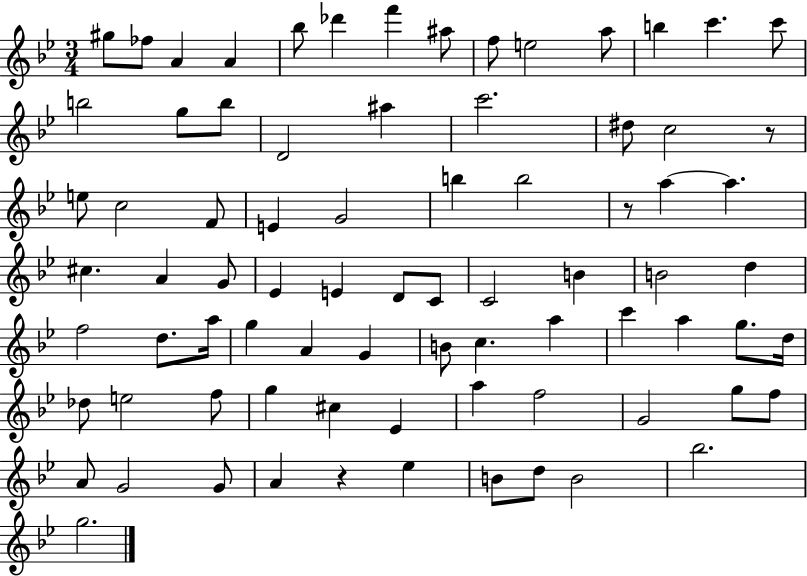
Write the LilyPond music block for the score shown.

{
  \clef treble
  \numericTimeSignature
  \time 3/4
  \key bes \major
  gis''8 fes''8 a'4 a'4 | bes''8 des'''4 f'''4 ais''8 | f''8 e''2 a''8 | b''4 c'''4. c'''8 | \break b''2 g''8 b''8 | d'2 ais''4 | c'''2. | dis''8 c''2 r8 | \break e''8 c''2 f'8 | e'4 g'2 | b''4 b''2 | r8 a''4~ a''4. | \break cis''4. a'4 g'8 | ees'4 e'4 d'8 c'8 | c'2 b'4 | b'2 d''4 | \break f''2 d''8. a''16 | g''4 a'4 g'4 | b'8 c''4. a''4 | c'''4 a''4 g''8. d''16 | \break des''8 e''2 f''8 | g''4 cis''4 ees'4 | a''4 f''2 | g'2 g''8 f''8 | \break a'8 g'2 g'8 | a'4 r4 ees''4 | b'8 d''8 b'2 | bes''2. | \break g''2. | \bar "|."
}